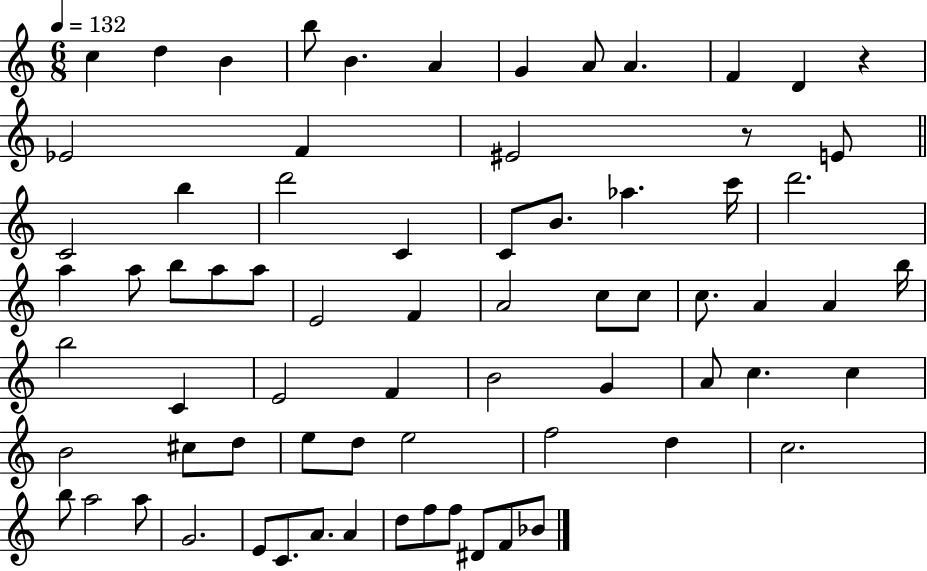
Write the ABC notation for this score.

X:1
T:
M:6/8
L:1/8
Q:1/4=132
K:C
c2 d2 B2 | b B3 A2 | G2 A A3 | F2 D2 z2 |
_E4 F2 | ^E4 z =E ||
K:Am
C4 b2 | d'4 C2 | C B3/2 _a3 c'/2 | d'6 |
a2 a b a a | E4 F2 | A4 c c | c3/2 A2 A2 b/2 |
b4 C2 | E4 F2 | B4 G2 | A c3 c2 |
B4 ^c d | e d e4 | f4 d2 | c6 |
b a4 a | G6 | E C3/2 A3/2 A2 | d f f ^D F _B |]